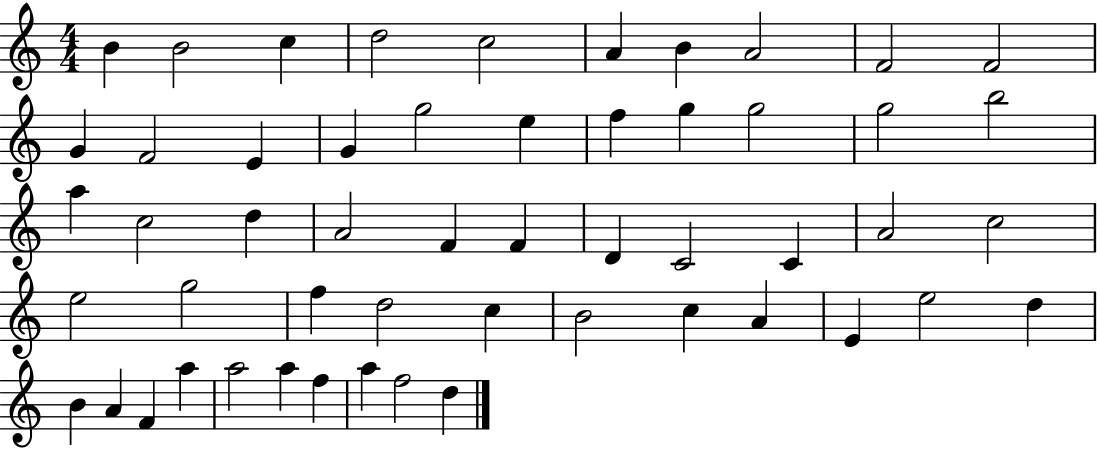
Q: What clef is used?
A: treble